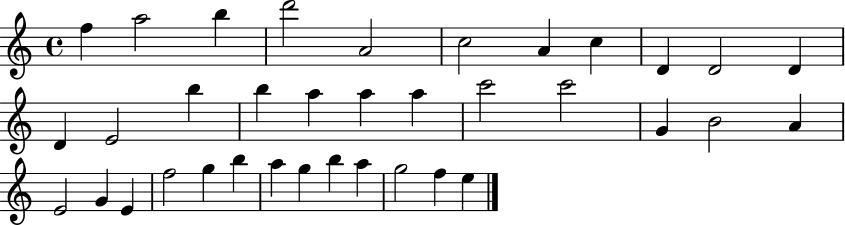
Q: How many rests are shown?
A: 0